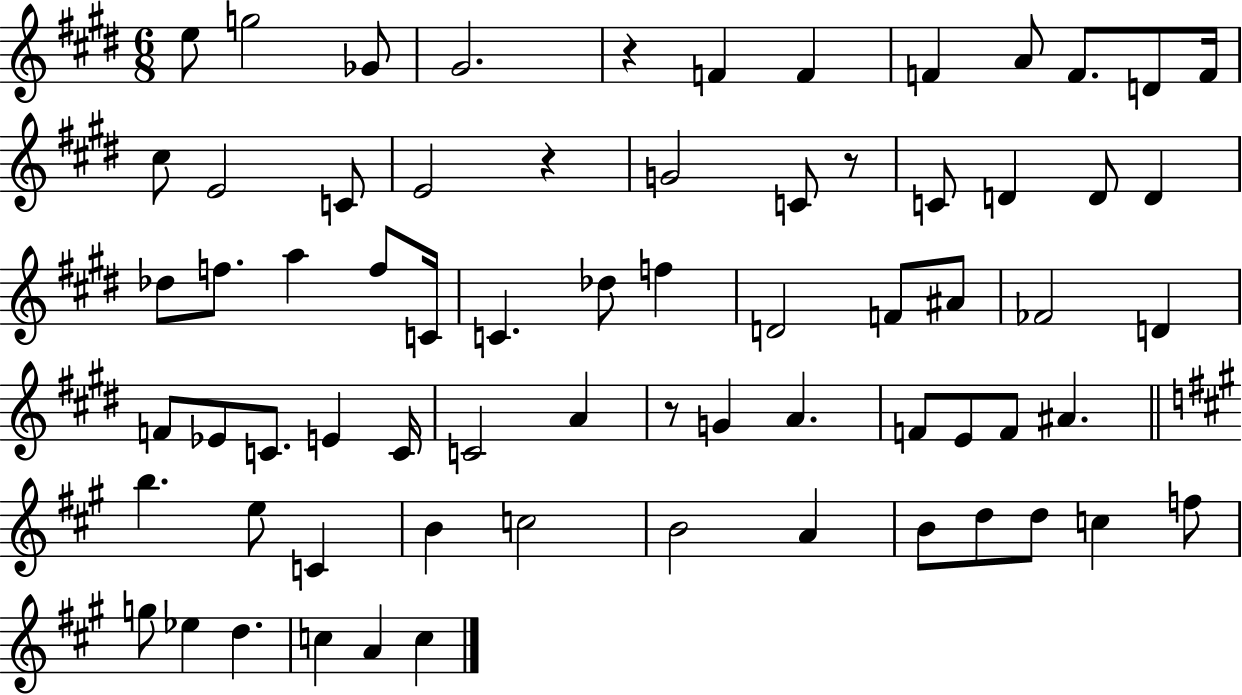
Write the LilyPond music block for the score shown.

{
  \clef treble
  \numericTimeSignature
  \time 6/8
  \key e \major
  e''8 g''2 ges'8 | gis'2. | r4 f'4 f'4 | f'4 a'8 f'8. d'8 f'16 | \break cis''8 e'2 c'8 | e'2 r4 | g'2 c'8 r8 | c'8 d'4 d'8 d'4 | \break des''8 f''8. a''4 f''8 c'16 | c'4. des''8 f''4 | d'2 f'8 ais'8 | fes'2 d'4 | \break f'8 ees'8 c'8. e'4 c'16 | c'2 a'4 | r8 g'4 a'4. | f'8 e'8 f'8 ais'4. | \break \bar "||" \break \key a \major b''4. e''8 c'4 | b'4 c''2 | b'2 a'4 | b'8 d''8 d''8 c''4 f''8 | \break g''8 ees''4 d''4. | c''4 a'4 c''4 | \bar "|."
}